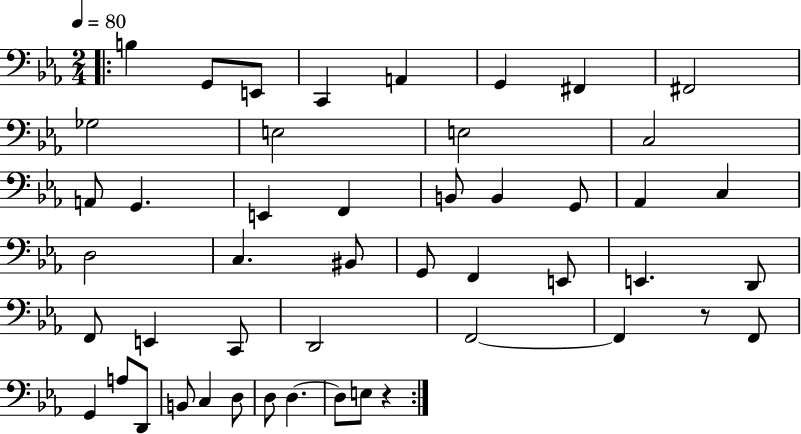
X:1
T:
M:2/4
L:1/8
Q:1/4=80
K:Eb clef=bass
|: =B,2 G,, =E,, | C,,2 =A,,2 | G,,2 ^F,,2 | ^F,,4 |
_G,4 | =E,4 | =E,4 | C,4 |
=A,, G,,3 | =E,,2 F,,2 | =B,, =B,,2 G,, | A,,2 C,2 |
D,4 | C,3 ^B,, | G,, F,,2 =E,, | =E,,3 D,, |
F,, =E,,2 C,, | D,,4 | F,,4- | F,,2 z F,, |
G,,2 =A, D,, | =B,, C,2 D, | D, D,3- | D, =E, z2 :|